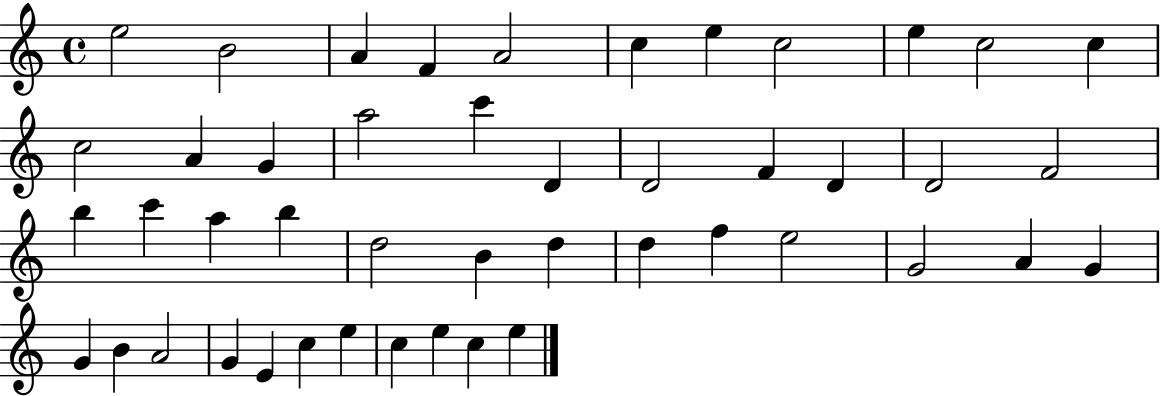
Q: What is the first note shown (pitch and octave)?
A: E5